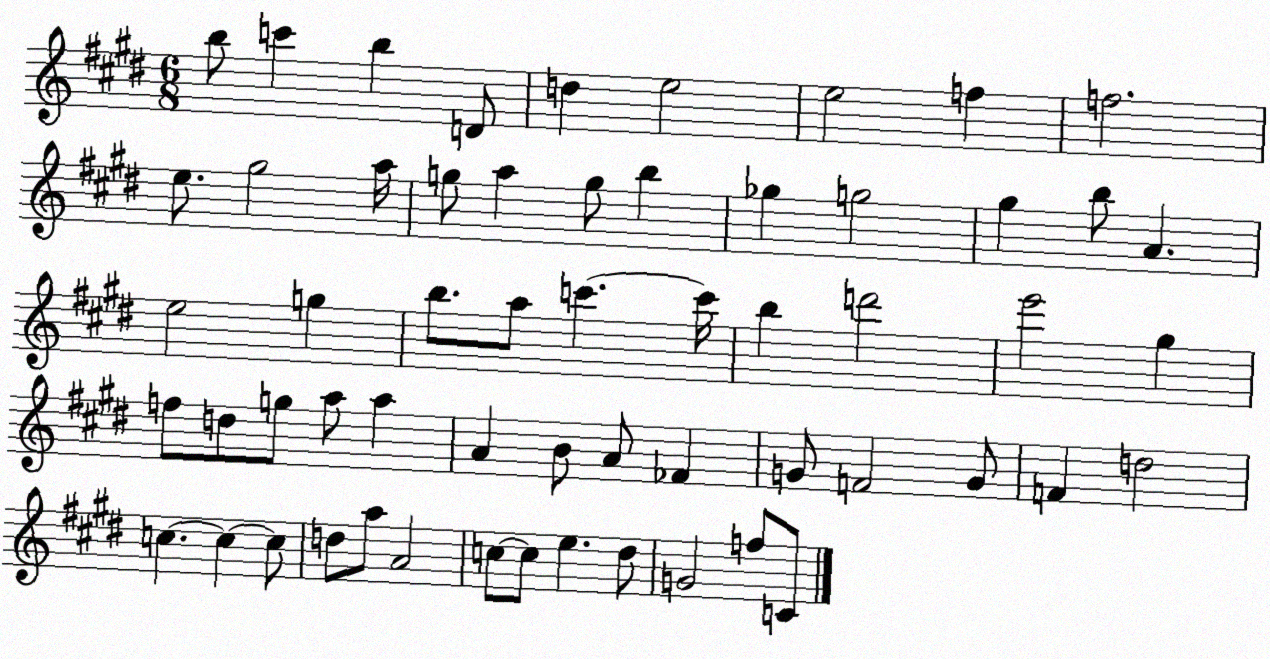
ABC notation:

X:1
T:
M:6/8
L:1/8
K:E
b =c'2 b2 =D | =d2 e4 | e4 =f2 | =f6 |
e3/2 g4 a/2 | =g a2 =g b2 | _g2 =g4 | g2 b A3 |
e4 =g2 | b3/2 a =c'3- =c'/2 | b2 =d'4 | e'4 g2 |
=f =d =g a a2 | A2 B A _F2 | =G =F4 =G | =F2 =d4 |
=c3- =c2- =c | =d a A4 | =c- =c e3 d | =G4 =f =C |]